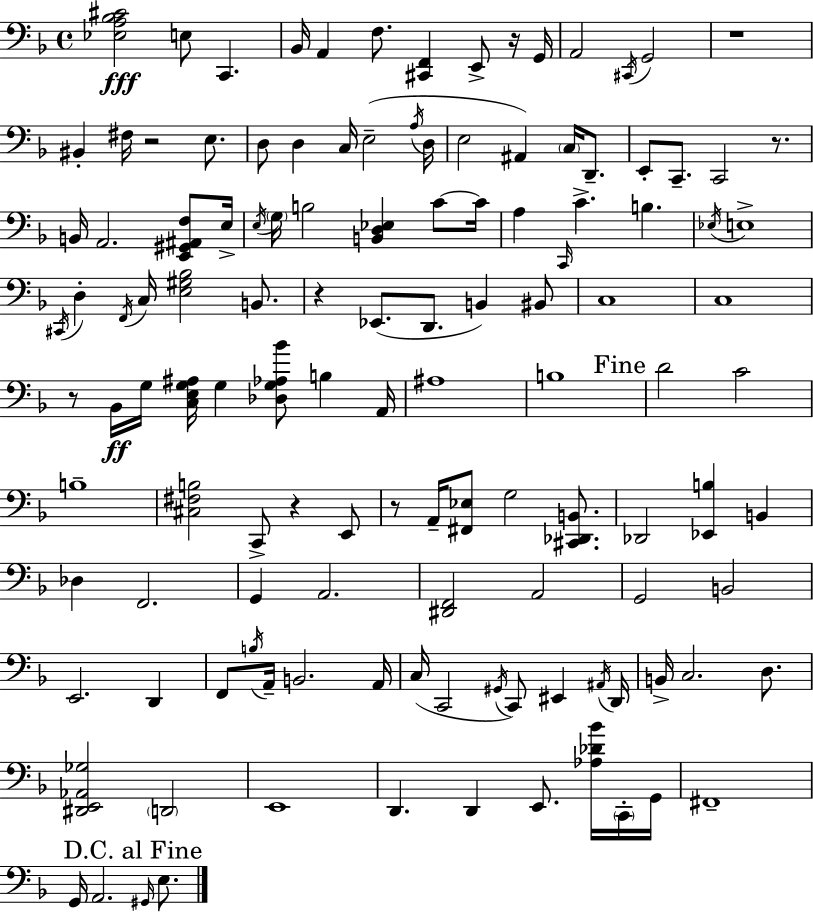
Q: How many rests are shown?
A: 8